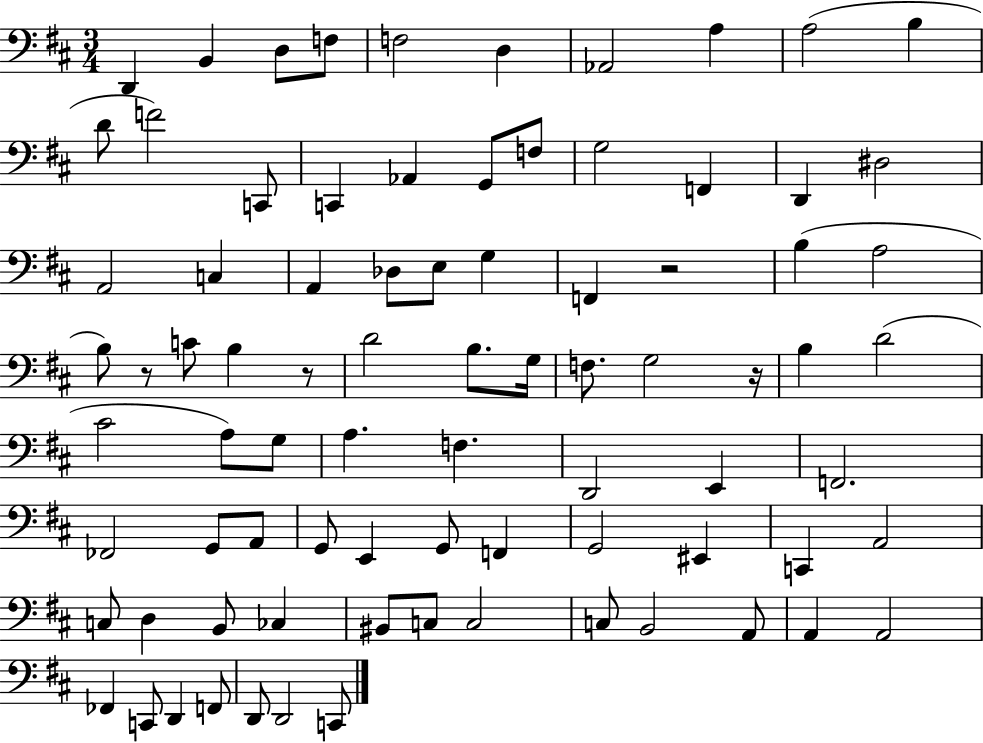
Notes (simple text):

D2/q B2/q D3/e F3/e F3/h D3/q Ab2/h A3/q A3/h B3/q D4/e F4/h C2/e C2/q Ab2/q G2/e F3/e G3/h F2/q D2/q D#3/h A2/h C3/q A2/q Db3/e E3/e G3/q F2/q R/h B3/q A3/h B3/e R/e C4/e B3/q R/e D4/h B3/e. G3/s F3/e. G3/h R/s B3/q D4/h C#4/h A3/e G3/e A3/q. F3/q. D2/h E2/q F2/h. Fb2/h G2/e A2/e G2/e E2/q G2/e F2/q G2/h E#2/q C2/q A2/h C3/e D3/q B2/e Cb3/q B#2/e C3/e C3/h C3/e B2/h A2/e A2/q A2/h Fb2/q C2/e D2/q F2/e D2/e D2/h C2/e